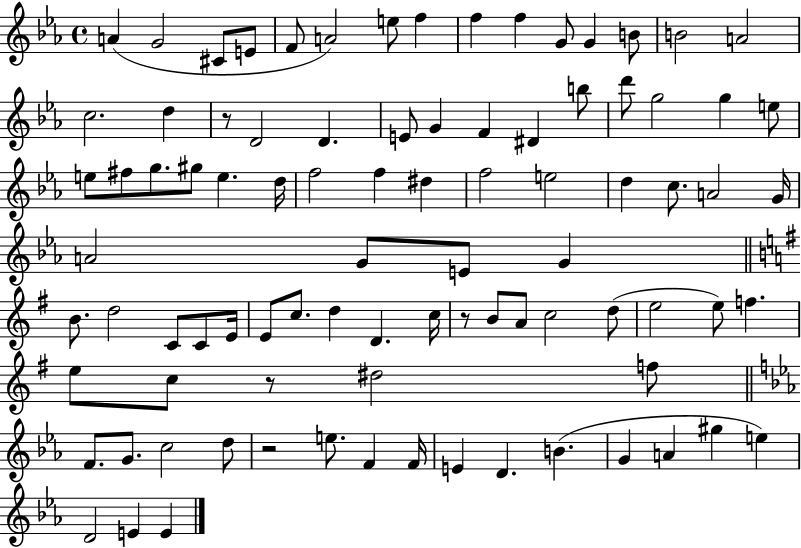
{
  \clef treble
  \time 4/4
  \defaultTimeSignature
  \key ees \major
  a'4( g'2 cis'8 e'8 | f'8 a'2) e''8 f''4 | f''4 f''4 g'8 g'4 b'8 | b'2 a'2 | \break c''2. d''4 | r8 d'2 d'4. | e'8 g'4 f'4 dis'4 b''8 | d'''8 g''2 g''4 e''8 | \break e''8 fis''8 g''8. gis''8 e''4. d''16 | f''2 f''4 dis''4 | f''2 e''2 | d''4 c''8. a'2 g'16 | \break a'2 g'8 e'8 g'4 | \bar "||" \break \key e \minor b'8. d''2 c'8 c'8 e'16 | e'8 c''8. d''4 d'4. c''16 | r8 b'8 a'8 c''2 d''8( | e''2 e''8) f''4. | \break e''8 c''8 r8 dis''2 f''8 | \bar "||" \break \key ees \major f'8. g'8. c''2 d''8 | r2 e''8. f'4 f'16 | e'4 d'4. b'4.( | g'4 a'4 gis''4 e''4) | \break d'2 e'4 e'4 | \bar "|."
}